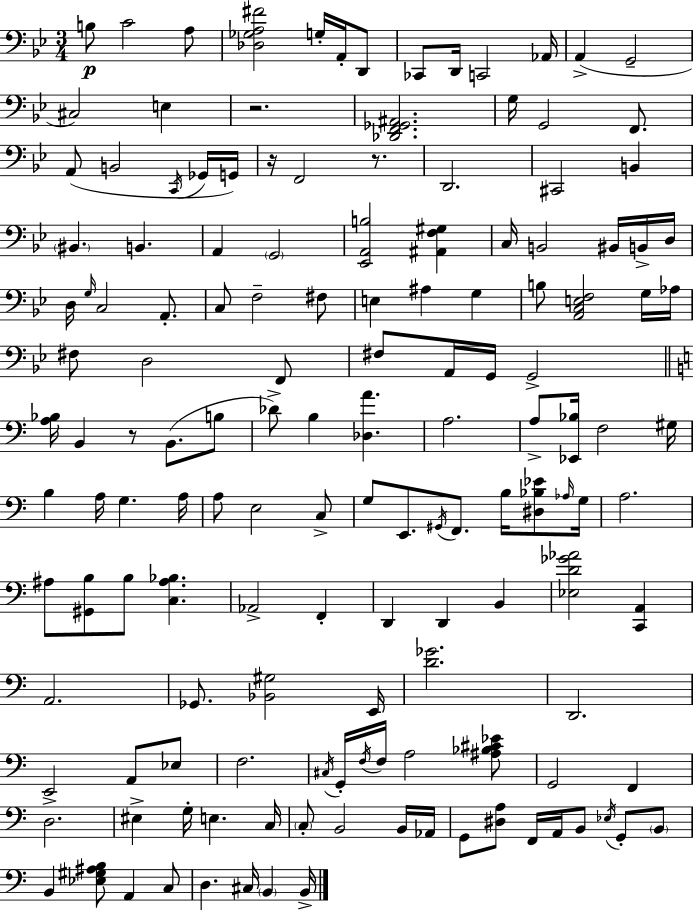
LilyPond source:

{
  \clef bass
  \numericTimeSignature
  \time 3/4
  \key bes \major
  b8\p c'2 a8 | <des ges a fis'>2 g16-. a,16-. d,8 | ces,8 d,16 c,2 aes,16 | a,4->( g,2-- | \break cis2) e4 | r2. | <des, f, ges, ais,>2. | g16 g,2 f,8. | \break a,8( b,2 \acciaccatura { c,16 } ges,16 g,16) | r16 f,2 r8. | d,2. | cis,2 b,4 | \break \parenthesize bis,4. b,4. | a,4 \parenthesize g,2 | <ees, a, b>2 <ais, f gis>4 | c16 b,2 bis,16 b,16-> d16 | \break d16 \grace { g16 } c2 a,8.-. | c8 f2-- fis8 | e4 ais4 g4 | b8 <a, c e f>2 g16 aes16 | \break fis8 d2 f,8 | fis8 a,16 g,16 g,2-> | \bar "||" \break \key a \minor <a bes>16 b,4 r8 b,8.( b8 | des'8->) b4 <des a'>4. | a2. | a8-> <ees, bes>16 f2 gis16 | \break b4 a16 g4. a16 | a8 e2 c8-> | g8 e,8. \acciaccatura { gis,16 } f,8. b16 <dis bes ees'>8 \grace { aes16 } g16 | a2. | \break ais8 <gis, b>8 b8 <c ais bes>4. | aes,2-> f,4-. | d,4 d,4 b,4 | <ees d' ges' aes'>2 <c, a,>4 | \break a,2. | ges,8. <bes, gis>2 e,16 | <d' ges'>2. | d,2. | \break e,2 a,8 ees8 | f2. | \acciaccatura { cis16 } g,16-. \acciaccatura { f16 } f16 a2 <ais bes cis' ees'>8 | g,2 f,4 | \break d2.-> | eis4-> g16-. e4. c16 | \parenthesize c8-. b,2 b,16 aes,16 | g,8 <dis a>8 f,16 a,16 b,8 \acciaccatura { ees16 } g,8-. \parenthesize b,8 | \break b,4 <ees gis ais b>8 a,4 c8 | d4. cis16 \parenthesize b,4 b,16-> | \bar "|."
}